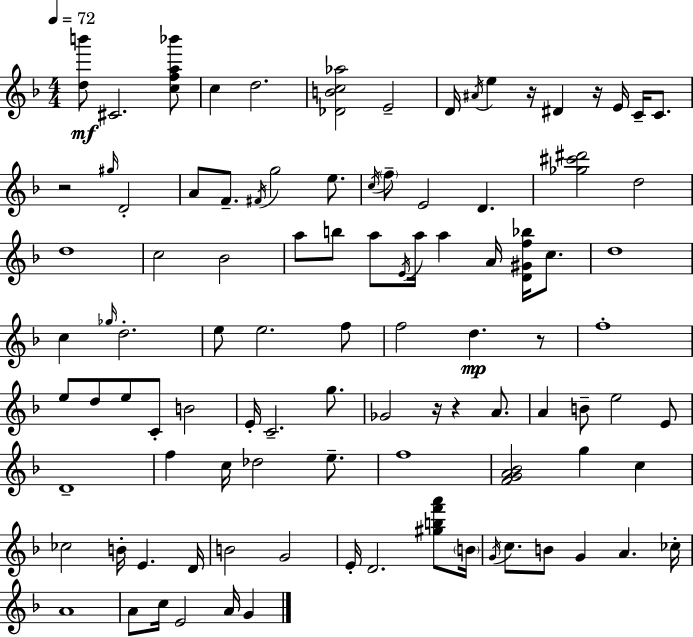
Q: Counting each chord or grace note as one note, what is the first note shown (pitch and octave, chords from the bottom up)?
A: [D5,B6]